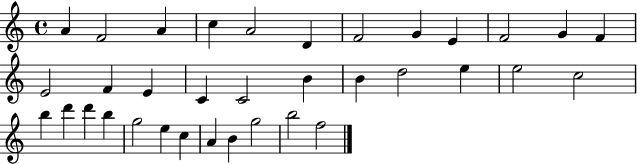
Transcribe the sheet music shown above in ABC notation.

X:1
T:
M:C
L:1/8
K:C
A2 F4 A2 | c2 A4 D2 | F4 G2 E2 | F4 G2 F2 |
E4 F2 E2 | C2 C4 B2 | B2 d4 e2 | e4 c4 |
b2 d'2 d'2 b2 | g4 e2 c2 | A2 B2 g4 | b4 f4 |]